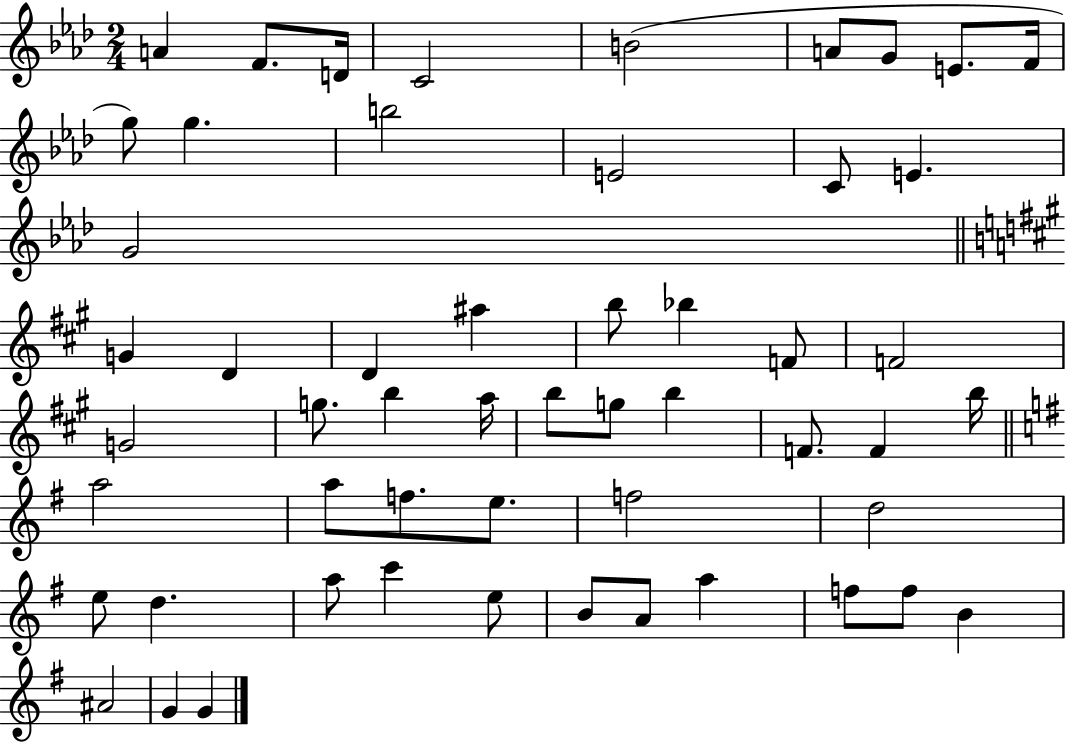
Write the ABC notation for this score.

X:1
T:
M:2/4
L:1/8
K:Ab
=A2 F3/2 =D/2 | C4 | (=B4 | =A G =E3/2 F/2 |
g) g3 | =b4 | =E4 | C =E3 |
G4 ||
K:A
=G2 D2 | D2 ^a2 | b _b2 =F | =F4 |
=G4 | =g3/2 b2 a/2 | b =g b2 | =F3/2 =F2 b/2 ||
K:Em
a4 | a =f3/2 e3/2 | =f4 | d4 |
e d3 | a c'2 e | B A a2 | =f =f B2 |
^A4 | G2 G2 |]